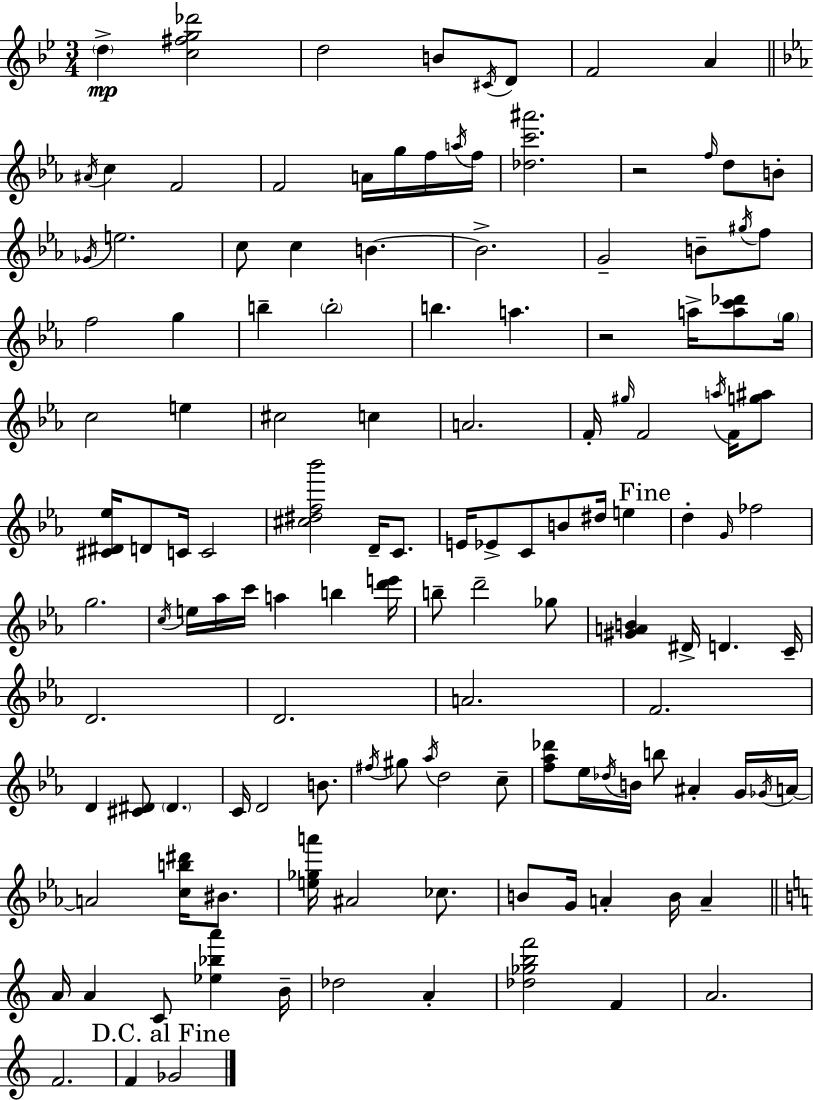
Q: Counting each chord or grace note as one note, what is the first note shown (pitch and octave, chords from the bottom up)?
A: D5